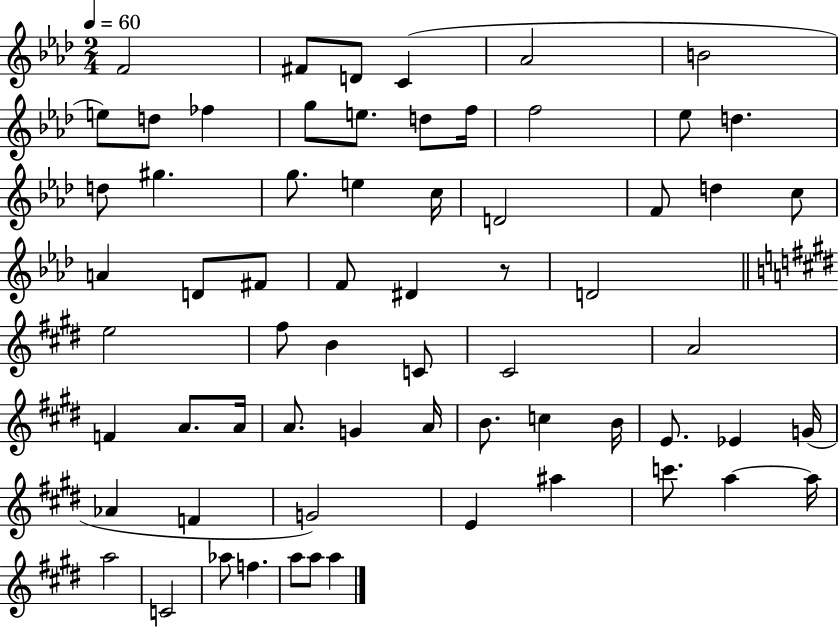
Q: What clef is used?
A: treble